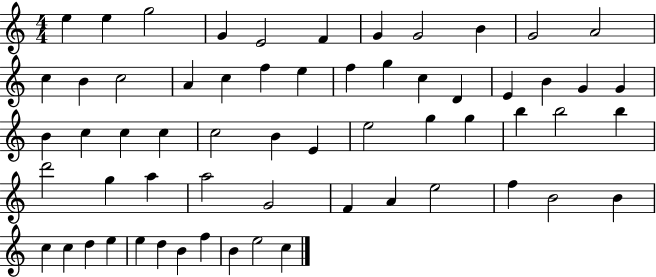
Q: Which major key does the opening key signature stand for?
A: C major